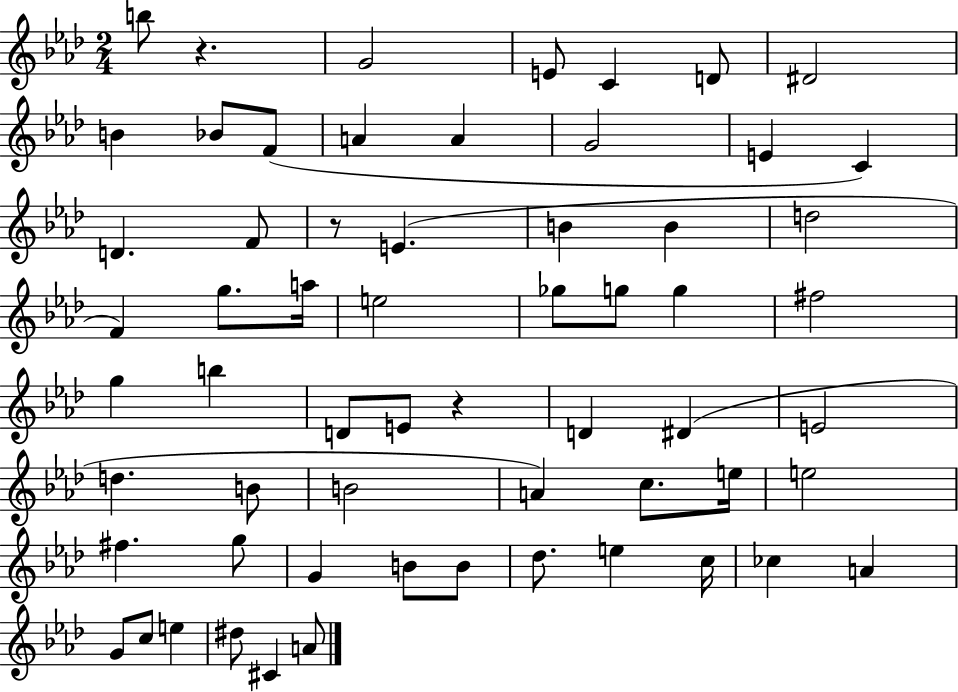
{
  \clef treble
  \numericTimeSignature
  \time 2/4
  \key aes \major
  b''8 r4. | g'2 | e'8 c'4 d'8 | dis'2 | \break b'4 bes'8 f'8( | a'4 a'4 | g'2 | e'4 c'4) | \break d'4. f'8 | r8 e'4.( | b'4 b'4 | d''2 | \break f'4) g''8. a''16 | e''2 | ges''8 g''8 g''4 | fis''2 | \break g''4 b''4 | d'8 e'8 r4 | d'4 dis'4( | e'2 | \break d''4. b'8 | b'2 | a'4) c''8. e''16 | e''2 | \break fis''4. g''8 | g'4 b'8 b'8 | des''8. e''4 c''16 | ces''4 a'4 | \break g'8 c''8 e''4 | dis''8 cis'4 a'8 | \bar "|."
}